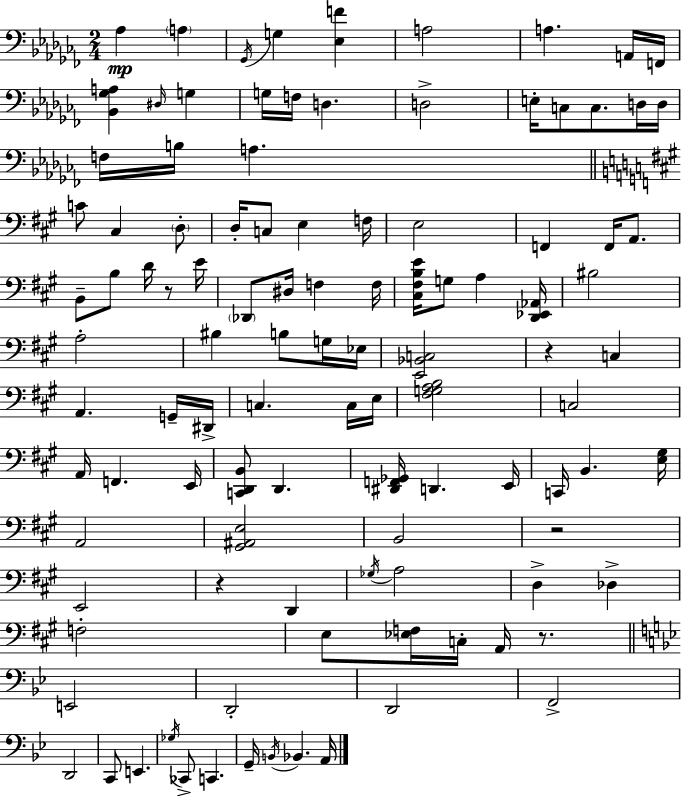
{
  \clef bass
  \numericTimeSignature
  \time 2/4
  \key aes \minor
  aes4\mp \parenthesize a4 | \acciaccatura { ges,16 } g4 <ees f'>4 | a2 | a4. a,16 f,16 | \break <bes, ges a>4 \grace { dis16 } g4 | g16 f16 d4. | d2-> | e16-. c8 c8. d16 d16 | \break f16 b16 a4. | \bar "||" \break \key a \major c'8 cis4 \parenthesize d8-. | d16-. c8 e4 f16 | e2 | f,4 f,16 a,8. | \break b,8-- b8 d'16 r8 e'16 | \parenthesize des,8 dis16 f4 f16 | <cis fis b e'>16 g8 a4 <d, ees, aes,>16 | bis2 | \break a2-. | bis4 b8 g16 ees16 | <e, bes, c>2 | r4 c4 | \break a,4. g,16-- dis,16-> | c4. c16 e16 | <fis g a b>2 | c2 | \break a,16 f,4. e,16 | <c, d, b,>8 d,4. | <dis, f, ges,>16 d,4. e,16 | c,16 b,4. <e gis>16 | \break a,2 | <gis, ais, e>2 | b,2 | r2 | \break e,2 | r4 d,4 | \acciaccatura { ges16 } a2 | d4-> des4-> | \break f2-. | e8 <ees f>16 c16-. a,16 r8. | \bar "||" \break \key g \minor e,2 | d,2-. | d,2 | f,2-> | \break d,2 | c,8 e,4. | \acciaccatura { ges16 } ces,8-> c,4. | g,16-- \acciaccatura { b,16 } bes,4. a,16 | \break \bar "|."
}